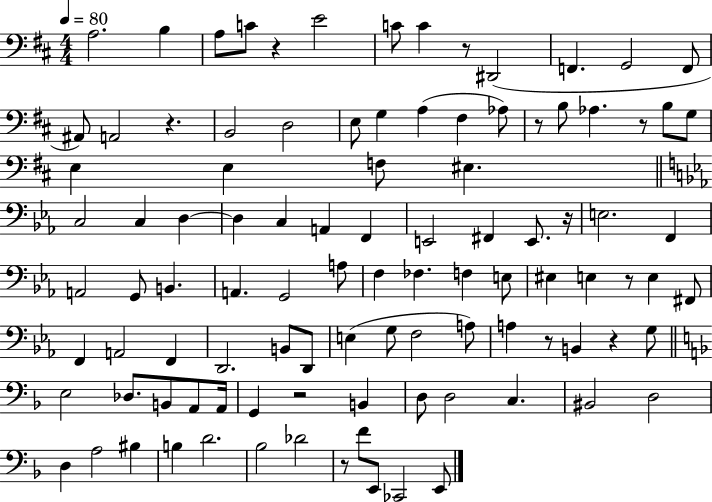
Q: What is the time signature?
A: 4/4